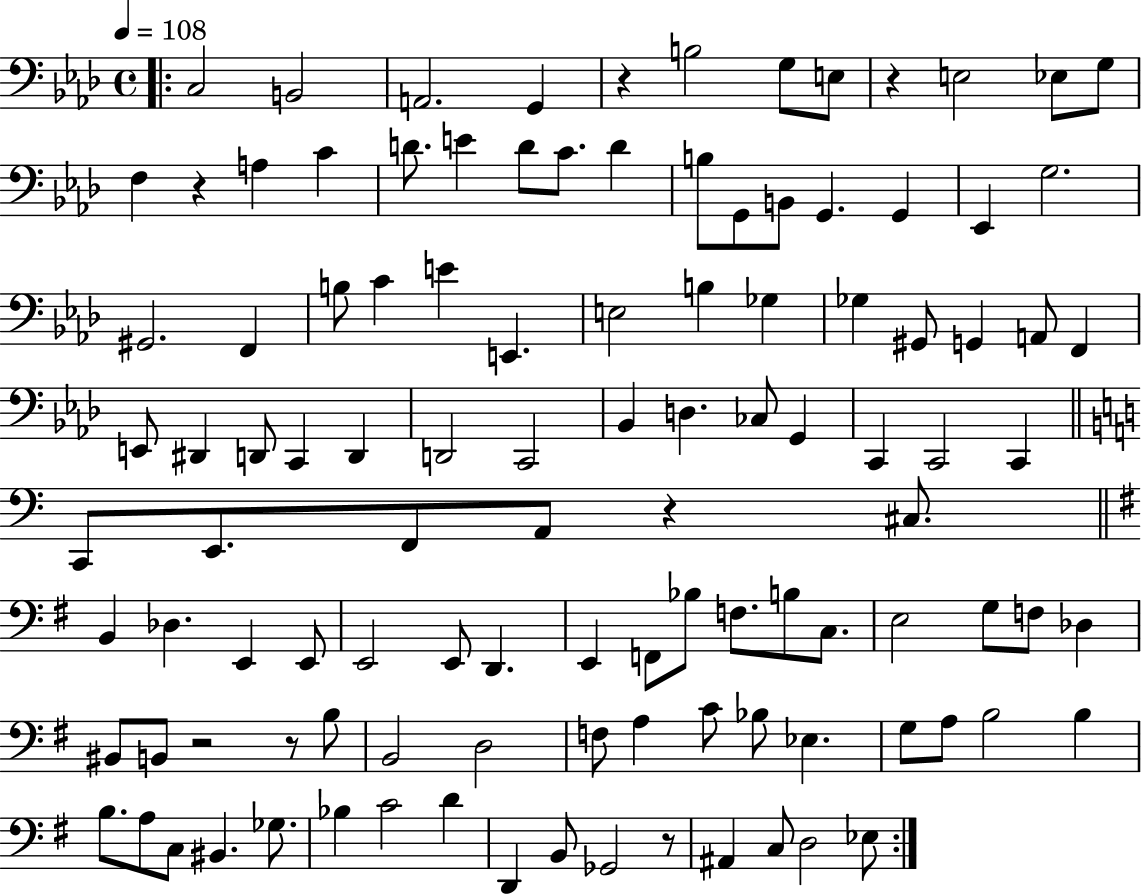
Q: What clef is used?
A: bass